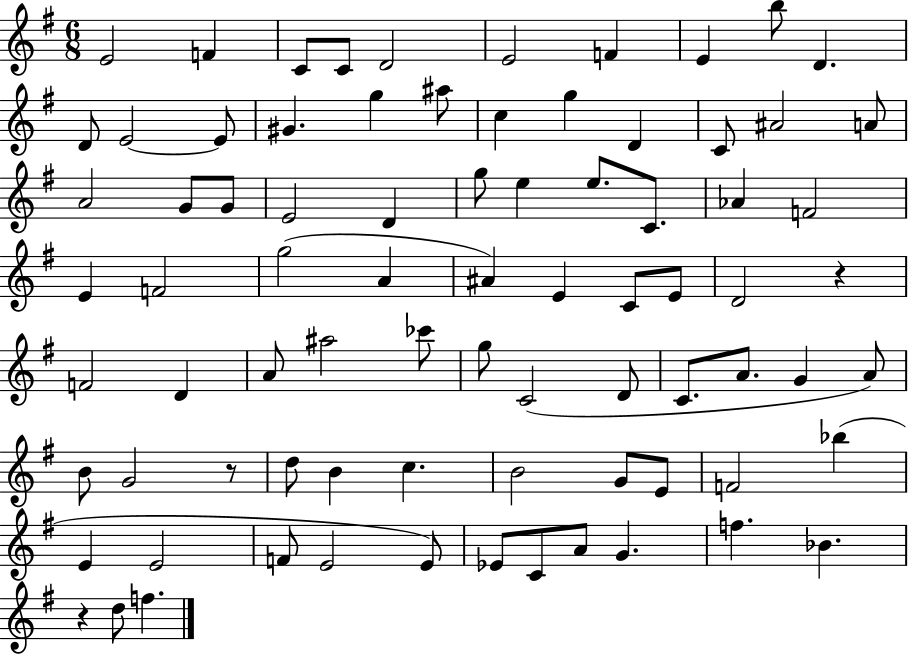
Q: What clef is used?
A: treble